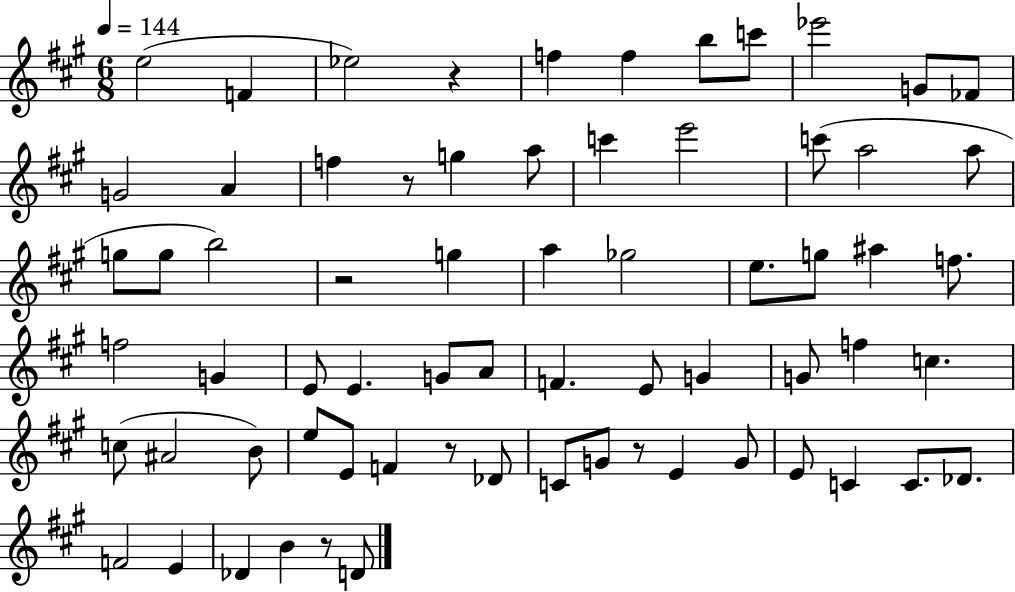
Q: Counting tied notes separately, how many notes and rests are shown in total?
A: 68